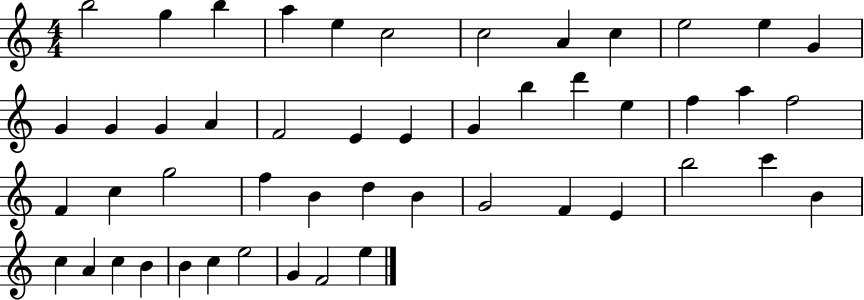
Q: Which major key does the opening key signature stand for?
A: C major